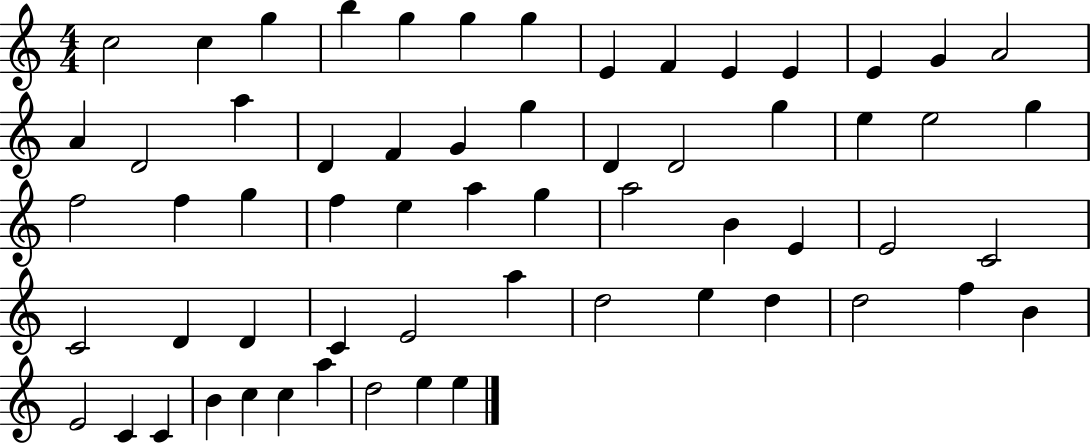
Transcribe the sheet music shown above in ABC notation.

X:1
T:
M:4/4
L:1/8
K:C
c4 c2 g2 | b2 g2 g2 g2 | E2 F2 E2 E2 | E2 G2 A4 |
A2 D4 a2 | D2 F2 G2 g2 | D2 D4 g2 | e2 e4 g2 |
f4 f2 g2 | f2 e2 a2 g2 | a4 B2 E2 | E4 C4 |
C4 D2 D2 | C2 E4 a2 | d4 e2 d2 | d4 f2 B2 |
E4 C2 C2 | B2 c2 c2 a2 | d4 e2 e2 |]